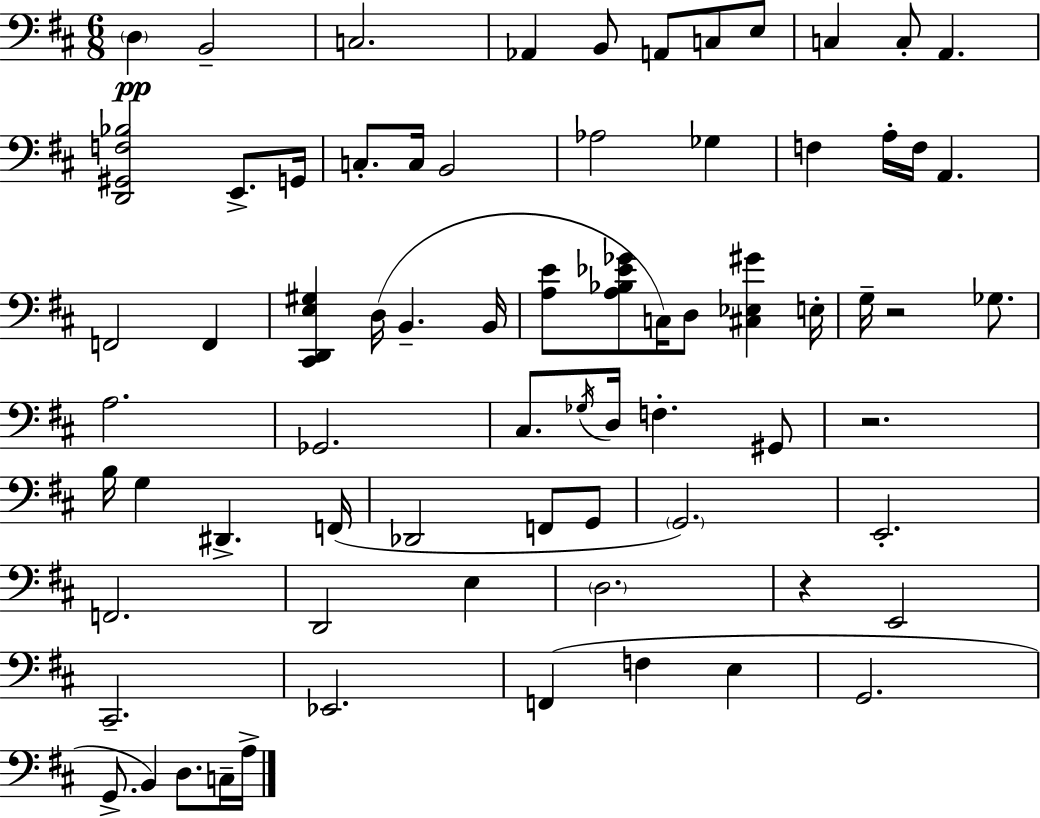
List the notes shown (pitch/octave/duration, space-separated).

D3/q B2/h C3/h. Ab2/q B2/e A2/e C3/e E3/e C3/q C3/e A2/q. [D2,G#2,F3,Bb3]/h E2/e. G2/s C3/e. C3/s B2/h Ab3/h Gb3/q F3/q A3/s F3/s A2/q. F2/h F2/q [C#2,D2,E3,G#3]/q D3/s B2/q. B2/s [A3,E4]/e [A3,Bb3,Eb4,Gb4]/e C3/s D3/e [C#3,Eb3,G#4]/q E3/s G3/s R/h Gb3/e. A3/h. Gb2/h. C#3/e. {Gb3/s} D3/s F3/q. G#2/e R/h. B3/s G3/q D#2/q. F2/s Db2/h F2/e G2/e G2/h. E2/h. F2/h. D2/h E3/q D3/h. R/q E2/h C#2/h. Eb2/h. F2/q F3/q E3/q G2/h. G2/e. B2/q D3/e. C3/s A3/s